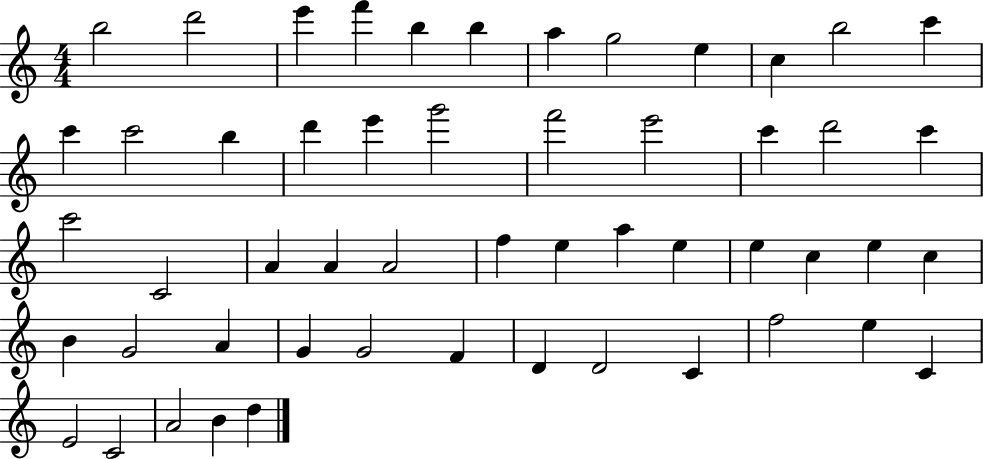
X:1
T:
M:4/4
L:1/8
K:C
b4 d'4 | e'2 f'2 b2 b2 | a2 g4 e2 | c2 b4 c'2 |
c'2 c'4 b2 | d'2 e'2 g'4 | f'4 e'4 | c'2 d'4 c'2 |
c'4 C4 | A2 A2 A4 | f2 e2 a2 e2 | e2 c2 e2 c2 |
B2 G4 A2 | G2 G4 F2 | D2 D4 C2 | f4 e2 C2 |
E4 C4 | A4 B2 d2 |]